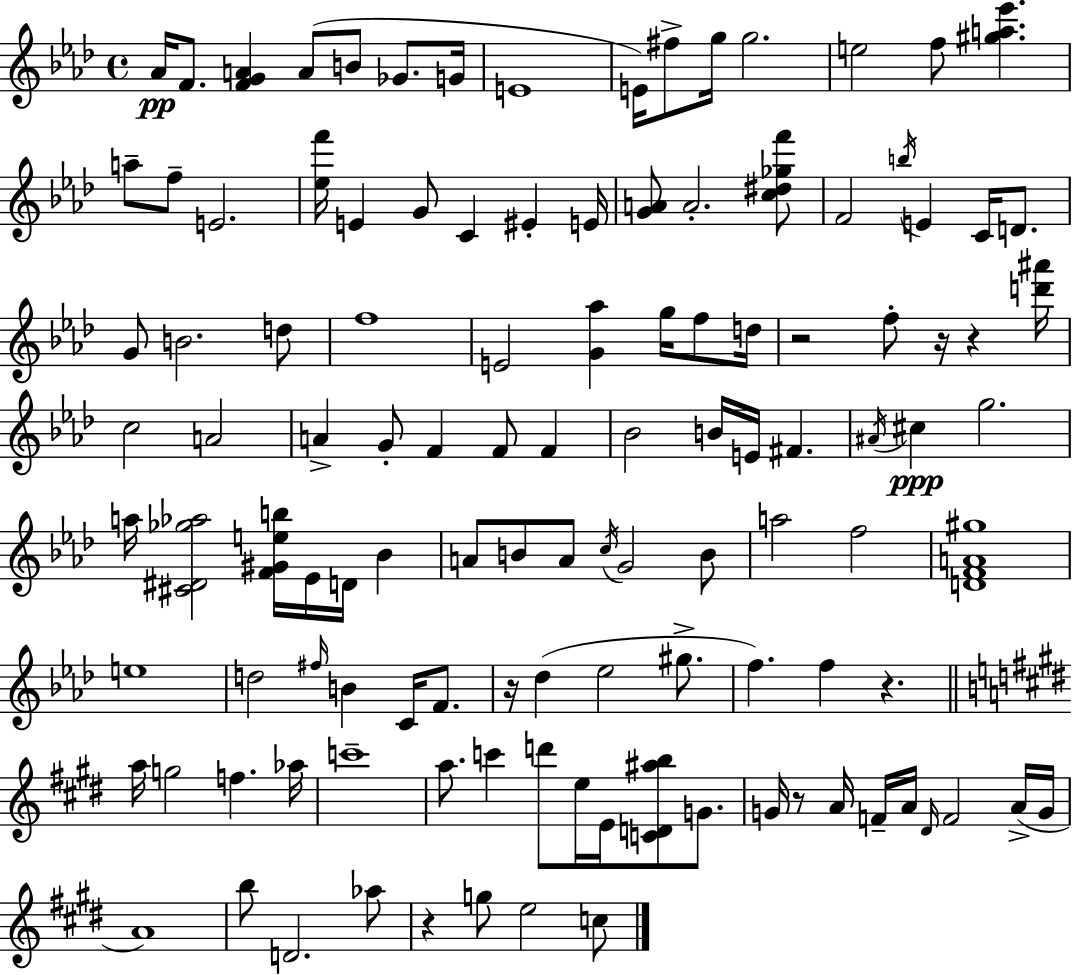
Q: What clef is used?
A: treble